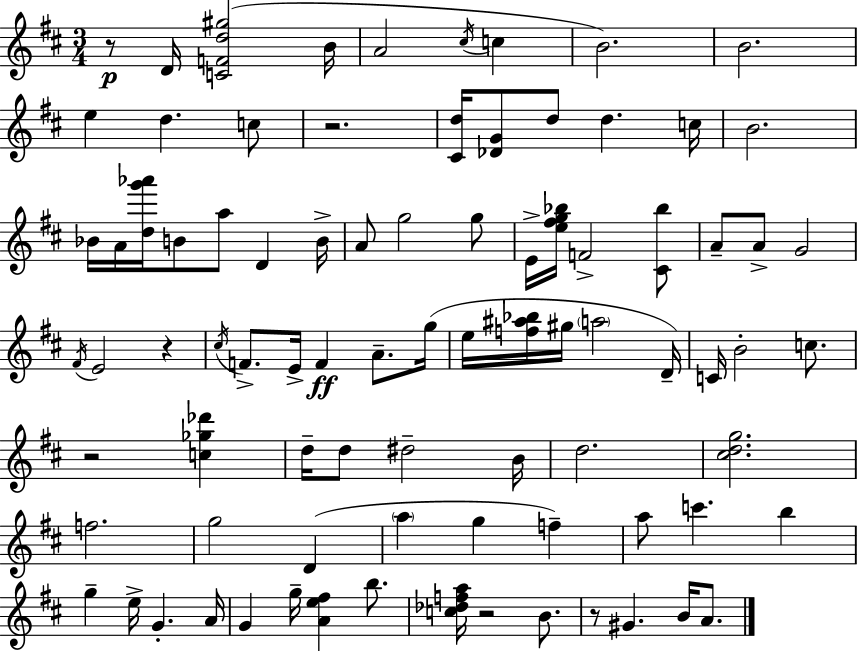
R/e D4/s [C4,F4,D5,G#5]/h B4/s A4/h {C#5/s} C5/q B4/h. B4/h. E5/q D5/q. C5/e R/h. [C#4,D5]/s [Db4,G4]/e D5/e D5/q. C5/s B4/h. Bb4/s A4/s [D5,G6,Ab6]/s B4/e A5/e D4/q B4/s A4/e G5/h G5/e E4/s [E5,F#5,G5,Bb5]/s F4/h [C#4,Bb5]/e A4/e A4/e G4/h {F#4/s} E4/h R/q {C#5/s} F4/e. E4/s F4/q A4/e. G5/s E5/s [F5,A#5,Bb5]/s G#5/s A5/h D4/s C4/s B4/h C5/e. R/h [C5,Gb5,Db6]/q D5/s D5/e D#5/h B4/s D5/h. [C#5,D5,G5]/h. F5/h. G5/h D4/q A5/q G5/q F5/q A5/e C6/q. B5/q G5/q E5/s G4/q. A4/s G4/q G5/s [A4,E5,F#5]/q B5/e. [C5,Db5,F5,A5]/s R/h B4/e. R/e G#4/q. B4/s A4/e.